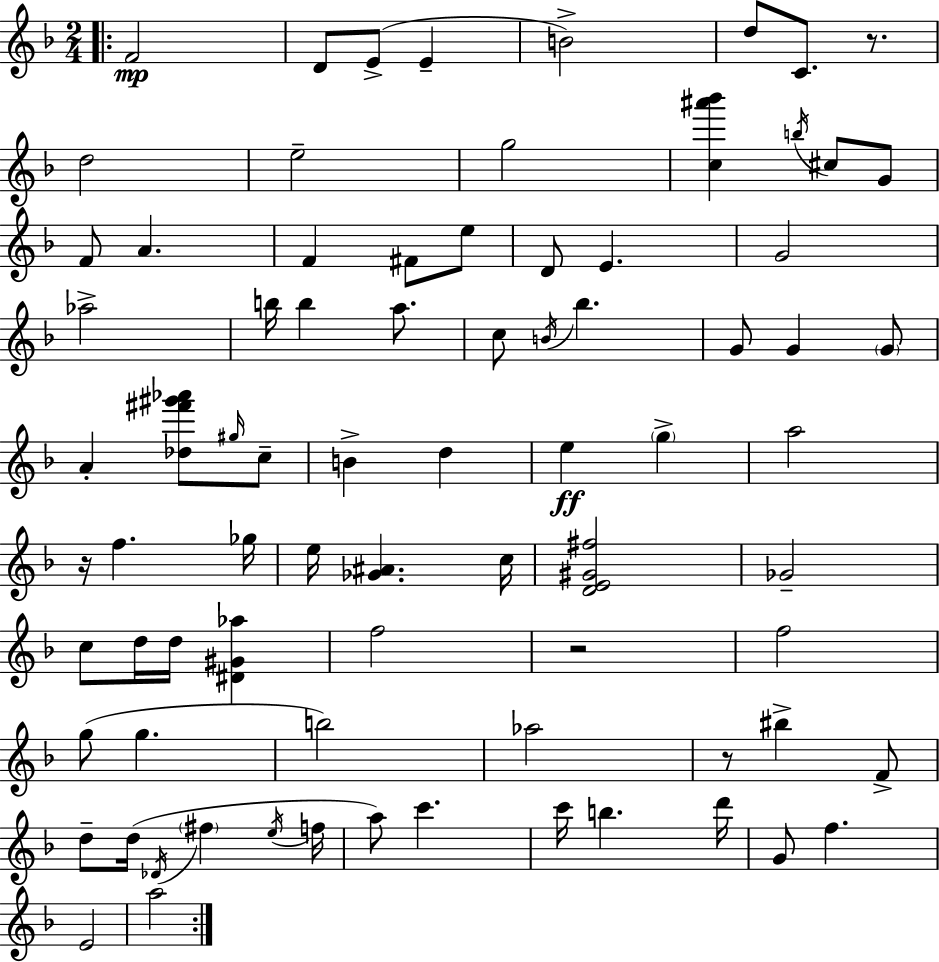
X:1
T:
M:2/4
L:1/8
K:Dm
|: !mp!F4 | D (!accent!E !tenuto!E2 | !accent!=B4) | d C3/2 z3/2 |
d4 | !tenuto!e4 | g4 | [c^a'b']2 {/=b/2} ^c G |
F A3 | F2 ^F e | D E3 | G4 |
!accent!_a4 | =b/2 =b2 a3/2 | c {/=B/2} _b3 | G G2 G |
.A2 [_d^f'^g'_a'] {^g/2} !tenuto!c | !accent!=B2 d2 | !ff!e2 !accent!g2 | a4 |
z/2 f3 _g/2 | e/2 [_G^A]3 c/2 | [DE^G^f]4 | !tenuto!_G4 |
c d/2 d/2 [^D^G_a]2 | f4 | z4 | f4 |
(g g3 | =b4) | _a4 | z !accent!^b2 !accent!F |
!tenuto!d (d/2 {/_D/2} ^f2 {/e/2} =f/2 | a) c'3 | c'/2 =b3 d'/2 | G f3 |
E4 | a4 :|